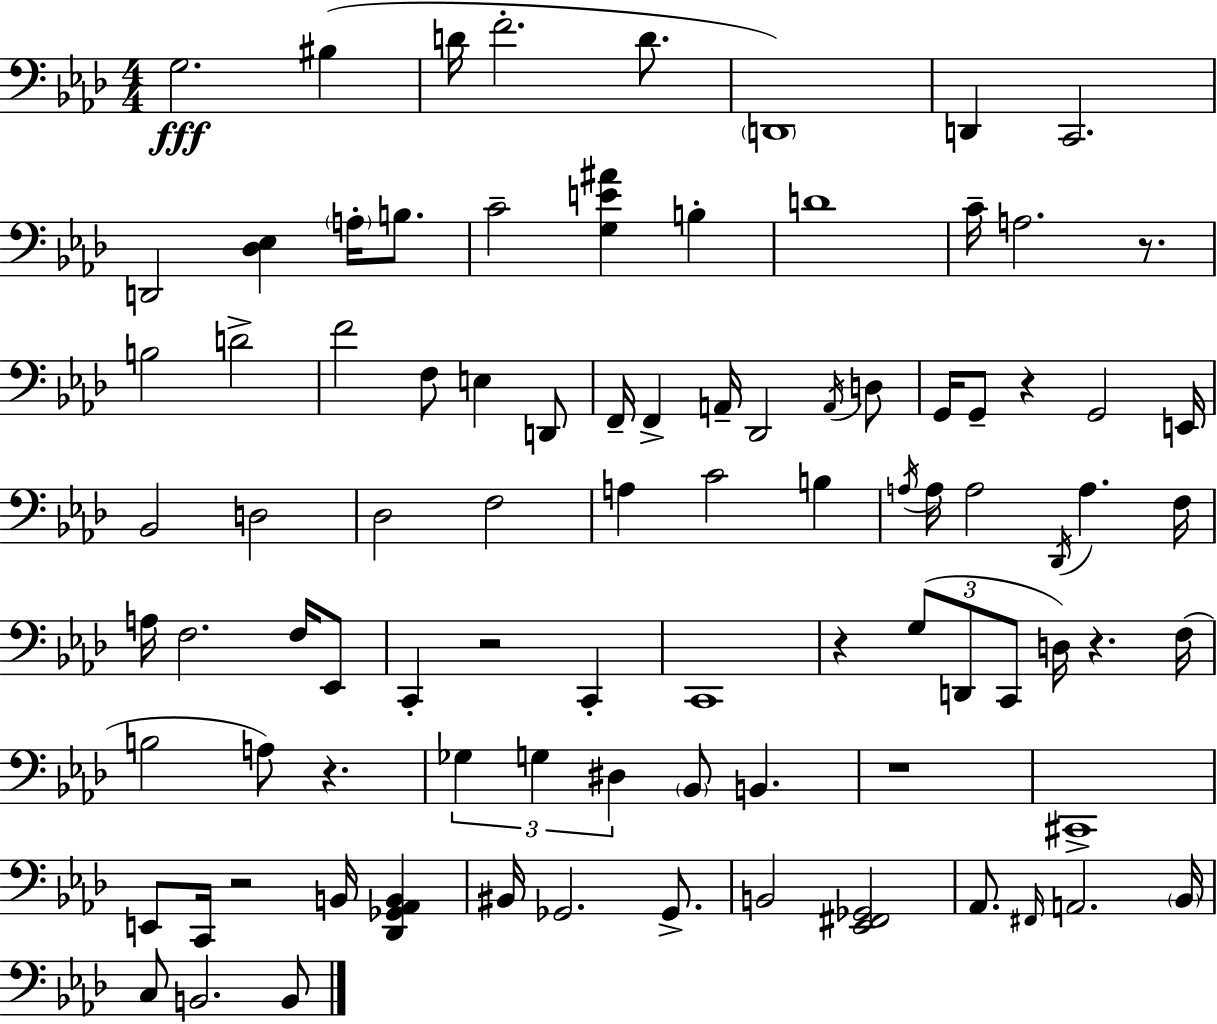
{
  \clef bass
  \numericTimeSignature
  \time 4/4
  \key aes \major
  g2.\fff bis4( | d'16 f'2.-. d'8. | \parenthesize d,1) | d,4 c,2. | \break d,2 <des ees>4 \parenthesize a16-. b8. | c'2-- <g e' ais'>4 b4-. | d'1 | c'16-- a2. r8. | \break b2 d'2-> | f'2 f8 e4 d,8 | f,16-- f,4-> a,16-- des,2 \acciaccatura { a,16 } d8 | g,16 g,8-- r4 g,2 e,16 | \break bes,2 d2 | des2 f2 | a4 c'2 b4 | \acciaccatura { a16 } a16 a2 \acciaccatura { des,16 } a4. f16 | \break a16 f2. f16 ees,8 | c,4-. r2 c,4-. | c,1 | r4 \tuplet 3/2 { g8( d,8 c,8 } d16) r4. f16( | \break b2 a8) r4. | \tuplet 3/2 { ges4 g4 dis4 } \parenthesize bes,8 b,4. | r1 | cis,1-> | \break e,8 c,16 r2 b,16 <des, ges, aes, b,>4 | bis,16 ges,2. ges,8.-> | b,2 <ees, fis, ges,>2 | aes,8. \grace { fis,16 } a,2. \parenthesize bes,16 | \break c8 b,2. b,8 | \bar "|."
}